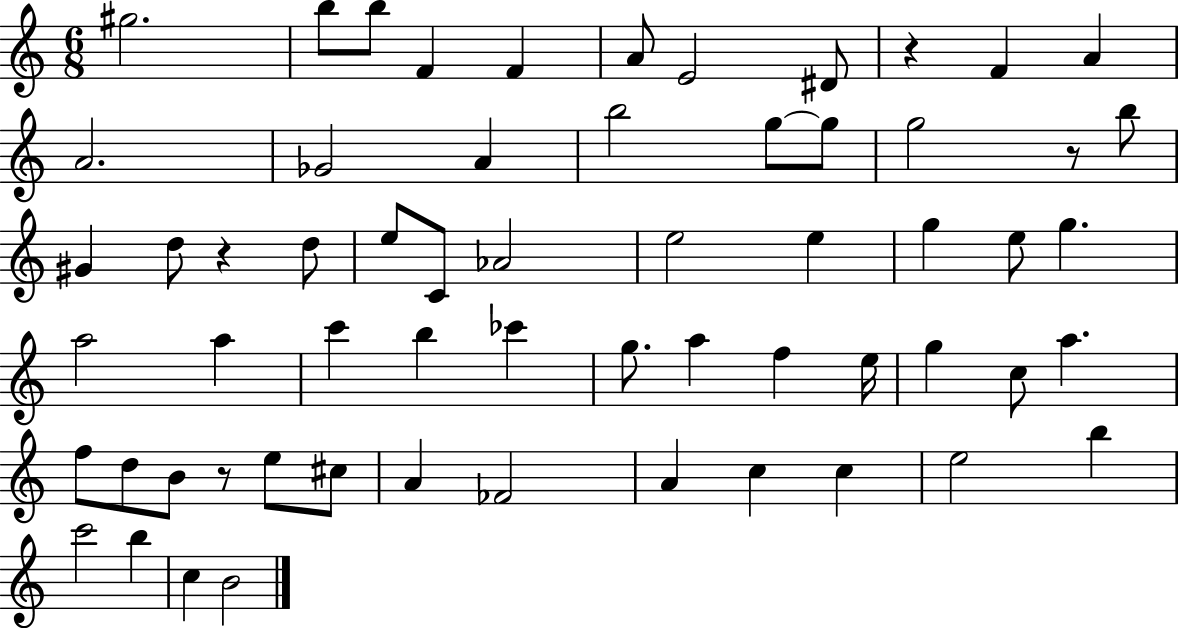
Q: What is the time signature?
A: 6/8